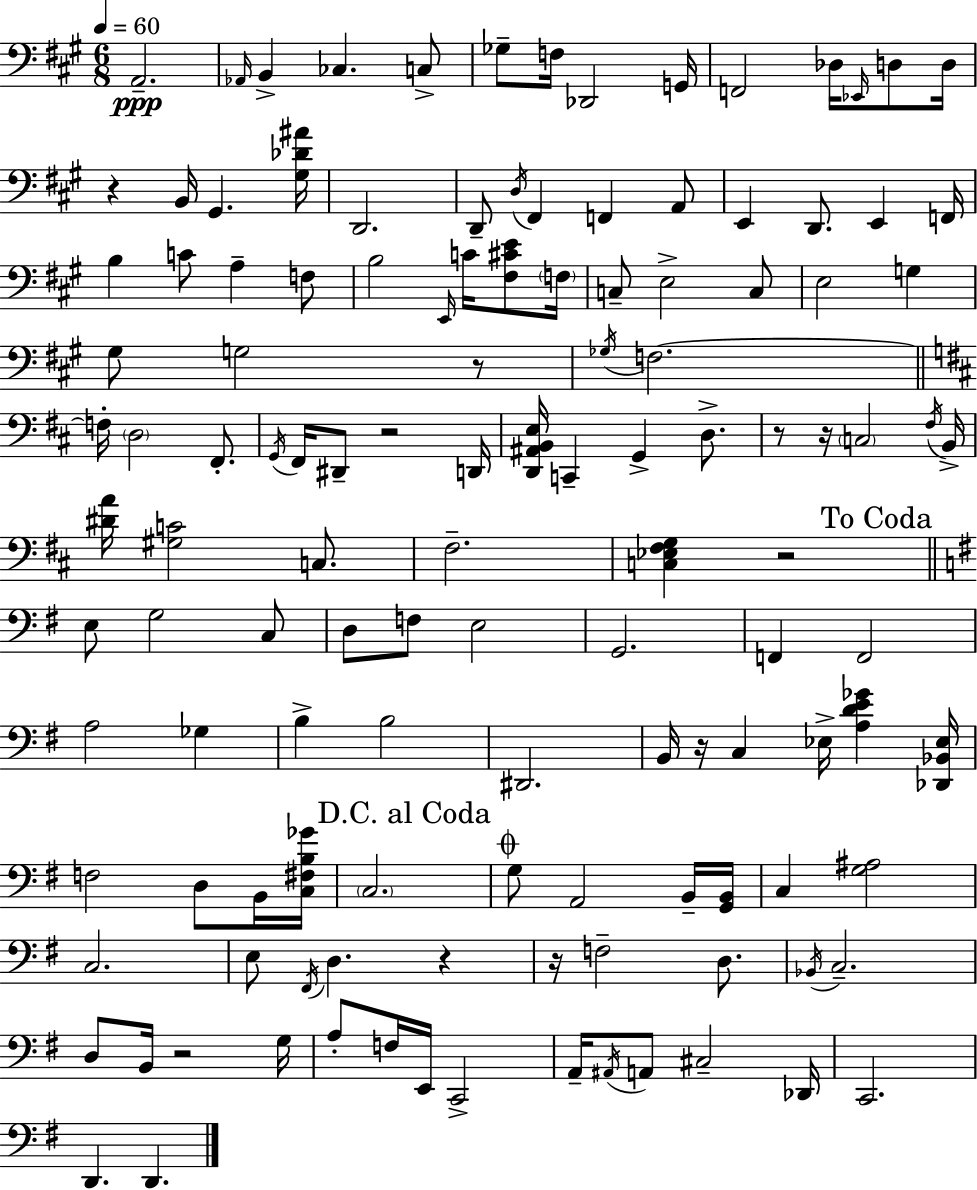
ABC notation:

X:1
T:
M:6/8
L:1/8
Q:1/4=60
K:A clef=bass
!ppp!!tenuto!A,,6 | {_A,,/2} !accent!B,,2 _C,3 !accent!=C, | !tenuto!_G, =F,/2 _D,,4 =G,,/2 | =F,,4 _D,/2 {_E,,/2} =D, =D,/2 |
z2 B,,/2 G,,3 [G,_D^A]/2 | D,,6 | !tenuto!D,, {/D,/2} F,,2 =F,,2 A,, | E,,2 D,,3/2 E,,2 =F,,/2 |
B,2 =C !tenuto!A,2 =F, | B,4 {E,,/2} =C/2 [F,^CE] =F,/2 | !tenuto!=C, !accent!E,4 =C, | E,4 =G,2 |
G, =G,4 z | {/_G,/2} =F,6- ||
K:D clef=bass
.=F,/2 D,4 .^F,,3/2 | {/G,,/2} F,,/2 !tenuto!^D,, z4 =D,,/2 | [D,,^A,,B,,E,]/2 !tenuto!=C,,2 !accent!G,,2 !accent!D,3/2 | z z/2 =C,4 {/F,/2} !accent!B,,/2 |
[^DA]/2 [^G,=C]4 =C,3/2 | !tenuto!F,6 | [=C,_E,F,G,]2 z4 "^To Coda"||
K:Em clef=bass
E, G,4 C, | D, =F, E,4 | G,,6 | =F,,2 =F,,4 |
A,4 _G,2 | !accent!B,2 B,4 | ^D,,6 | B,,/2 z/2 C,2 !accent!_E,/2 [A,D=E_G]2 [_D,,_B,,_E,]/2 |
=F,4 D, B,,/2 [C,^F,B,_G]/2 | C,6 "^D.C. al Coda"| !coda!G, A,,4 !tenuto!B,,/2 [G,,B,,]/2 | C,2 [G,^A,]4 |
C,6 | E, {/F,,/2} D,3 z2 | z/2 !tenuto!=F,4 D,3/2 | {/_B,,/2} !tenuto!C,6 |
D, B,,/2 z4 G,/2 | .A, =F,/2 E,,/2 !accent!C,,4 | !tenuto!A,,/2 {/^A,,/2} =A,, !tenuto!^C,4 _D,,/2 | C,,6 |
D,,3 D,,3 |]